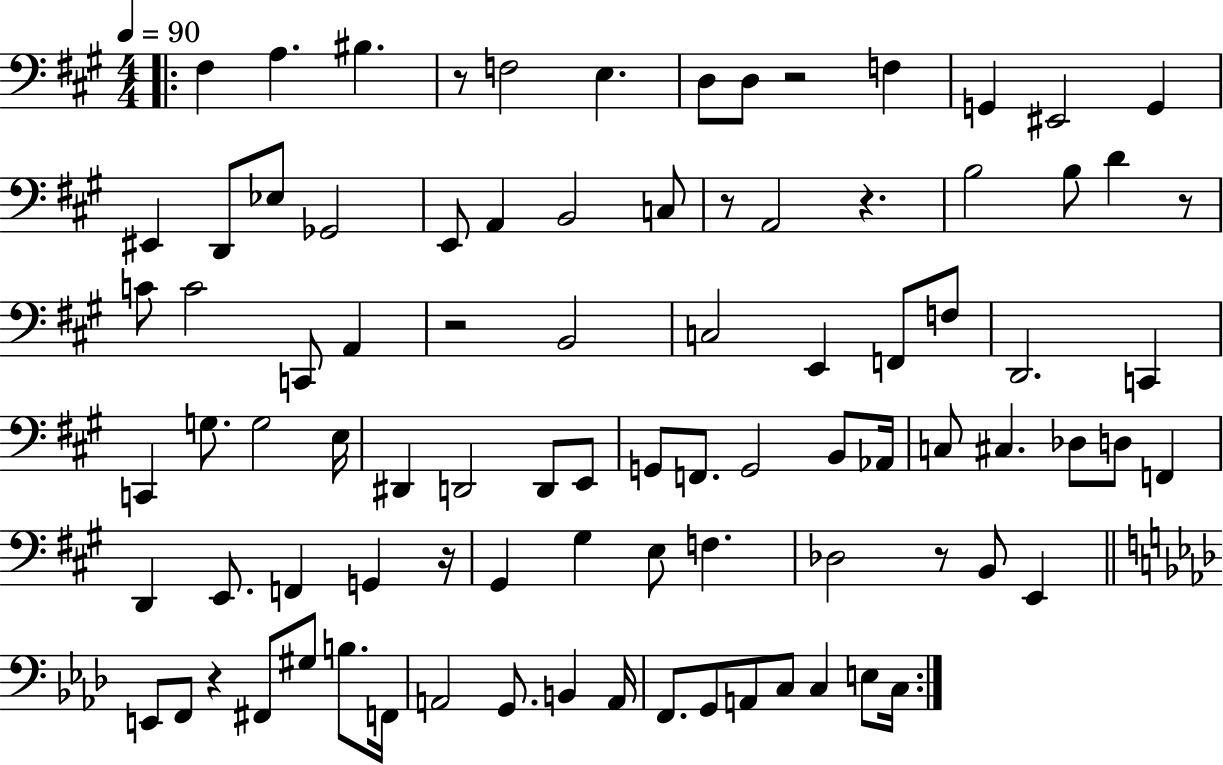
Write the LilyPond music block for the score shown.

{
  \clef bass
  \numericTimeSignature
  \time 4/4
  \key a \major
  \tempo 4 = 90
  \repeat volta 2 { \bar ".|:" fis4 a4. bis4. | r8 f2 e4. | d8 d8 r2 f4 | g,4 eis,2 g,4 | \break eis,4 d,8 ees8 ges,2 | e,8 a,4 b,2 c8 | r8 a,2 r4. | b2 b8 d'4 r8 | \break c'8 c'2 c,8 a,4 | r2 b,2 | c2 e,4 f,8 f8 | d,2. c,4 | \break c,4 g8. g2 e16 | dis,4 d,2 d,8 e,8 | g,8 f,8. g,2 b,8 aes,16 | c8 cis4. des8 d8 f,4 | \break d,4 e,8. f,4 g,4 r16 | gis,4 gis4 e8 f4. | des2 r8 b,8 e,4 | \bar "||" \break \key f \minor e,8 f,8 r4 fis,8 gis8 b8. f,16 | a,2 g,8. b,4 a,16 | f,8. g,8 a,8 c8 c4 e8 c16 | }
}